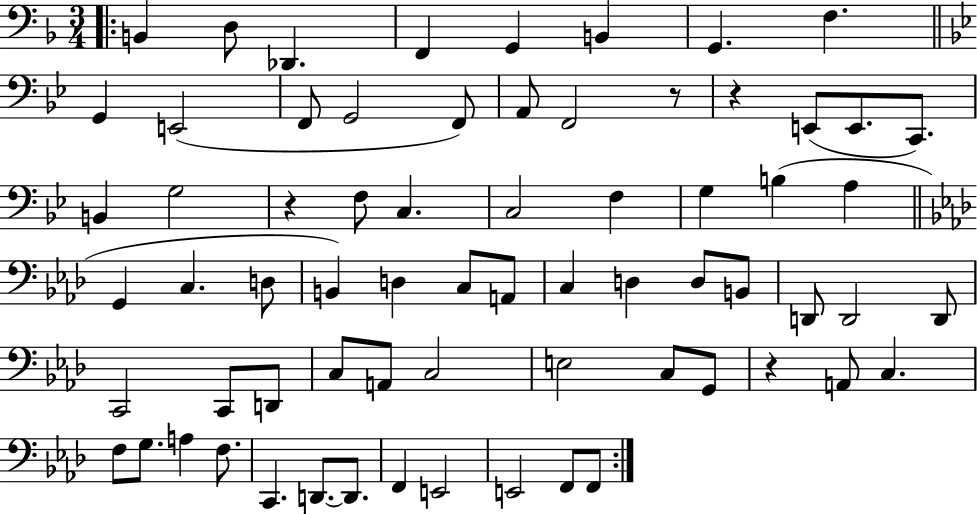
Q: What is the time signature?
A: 3/4